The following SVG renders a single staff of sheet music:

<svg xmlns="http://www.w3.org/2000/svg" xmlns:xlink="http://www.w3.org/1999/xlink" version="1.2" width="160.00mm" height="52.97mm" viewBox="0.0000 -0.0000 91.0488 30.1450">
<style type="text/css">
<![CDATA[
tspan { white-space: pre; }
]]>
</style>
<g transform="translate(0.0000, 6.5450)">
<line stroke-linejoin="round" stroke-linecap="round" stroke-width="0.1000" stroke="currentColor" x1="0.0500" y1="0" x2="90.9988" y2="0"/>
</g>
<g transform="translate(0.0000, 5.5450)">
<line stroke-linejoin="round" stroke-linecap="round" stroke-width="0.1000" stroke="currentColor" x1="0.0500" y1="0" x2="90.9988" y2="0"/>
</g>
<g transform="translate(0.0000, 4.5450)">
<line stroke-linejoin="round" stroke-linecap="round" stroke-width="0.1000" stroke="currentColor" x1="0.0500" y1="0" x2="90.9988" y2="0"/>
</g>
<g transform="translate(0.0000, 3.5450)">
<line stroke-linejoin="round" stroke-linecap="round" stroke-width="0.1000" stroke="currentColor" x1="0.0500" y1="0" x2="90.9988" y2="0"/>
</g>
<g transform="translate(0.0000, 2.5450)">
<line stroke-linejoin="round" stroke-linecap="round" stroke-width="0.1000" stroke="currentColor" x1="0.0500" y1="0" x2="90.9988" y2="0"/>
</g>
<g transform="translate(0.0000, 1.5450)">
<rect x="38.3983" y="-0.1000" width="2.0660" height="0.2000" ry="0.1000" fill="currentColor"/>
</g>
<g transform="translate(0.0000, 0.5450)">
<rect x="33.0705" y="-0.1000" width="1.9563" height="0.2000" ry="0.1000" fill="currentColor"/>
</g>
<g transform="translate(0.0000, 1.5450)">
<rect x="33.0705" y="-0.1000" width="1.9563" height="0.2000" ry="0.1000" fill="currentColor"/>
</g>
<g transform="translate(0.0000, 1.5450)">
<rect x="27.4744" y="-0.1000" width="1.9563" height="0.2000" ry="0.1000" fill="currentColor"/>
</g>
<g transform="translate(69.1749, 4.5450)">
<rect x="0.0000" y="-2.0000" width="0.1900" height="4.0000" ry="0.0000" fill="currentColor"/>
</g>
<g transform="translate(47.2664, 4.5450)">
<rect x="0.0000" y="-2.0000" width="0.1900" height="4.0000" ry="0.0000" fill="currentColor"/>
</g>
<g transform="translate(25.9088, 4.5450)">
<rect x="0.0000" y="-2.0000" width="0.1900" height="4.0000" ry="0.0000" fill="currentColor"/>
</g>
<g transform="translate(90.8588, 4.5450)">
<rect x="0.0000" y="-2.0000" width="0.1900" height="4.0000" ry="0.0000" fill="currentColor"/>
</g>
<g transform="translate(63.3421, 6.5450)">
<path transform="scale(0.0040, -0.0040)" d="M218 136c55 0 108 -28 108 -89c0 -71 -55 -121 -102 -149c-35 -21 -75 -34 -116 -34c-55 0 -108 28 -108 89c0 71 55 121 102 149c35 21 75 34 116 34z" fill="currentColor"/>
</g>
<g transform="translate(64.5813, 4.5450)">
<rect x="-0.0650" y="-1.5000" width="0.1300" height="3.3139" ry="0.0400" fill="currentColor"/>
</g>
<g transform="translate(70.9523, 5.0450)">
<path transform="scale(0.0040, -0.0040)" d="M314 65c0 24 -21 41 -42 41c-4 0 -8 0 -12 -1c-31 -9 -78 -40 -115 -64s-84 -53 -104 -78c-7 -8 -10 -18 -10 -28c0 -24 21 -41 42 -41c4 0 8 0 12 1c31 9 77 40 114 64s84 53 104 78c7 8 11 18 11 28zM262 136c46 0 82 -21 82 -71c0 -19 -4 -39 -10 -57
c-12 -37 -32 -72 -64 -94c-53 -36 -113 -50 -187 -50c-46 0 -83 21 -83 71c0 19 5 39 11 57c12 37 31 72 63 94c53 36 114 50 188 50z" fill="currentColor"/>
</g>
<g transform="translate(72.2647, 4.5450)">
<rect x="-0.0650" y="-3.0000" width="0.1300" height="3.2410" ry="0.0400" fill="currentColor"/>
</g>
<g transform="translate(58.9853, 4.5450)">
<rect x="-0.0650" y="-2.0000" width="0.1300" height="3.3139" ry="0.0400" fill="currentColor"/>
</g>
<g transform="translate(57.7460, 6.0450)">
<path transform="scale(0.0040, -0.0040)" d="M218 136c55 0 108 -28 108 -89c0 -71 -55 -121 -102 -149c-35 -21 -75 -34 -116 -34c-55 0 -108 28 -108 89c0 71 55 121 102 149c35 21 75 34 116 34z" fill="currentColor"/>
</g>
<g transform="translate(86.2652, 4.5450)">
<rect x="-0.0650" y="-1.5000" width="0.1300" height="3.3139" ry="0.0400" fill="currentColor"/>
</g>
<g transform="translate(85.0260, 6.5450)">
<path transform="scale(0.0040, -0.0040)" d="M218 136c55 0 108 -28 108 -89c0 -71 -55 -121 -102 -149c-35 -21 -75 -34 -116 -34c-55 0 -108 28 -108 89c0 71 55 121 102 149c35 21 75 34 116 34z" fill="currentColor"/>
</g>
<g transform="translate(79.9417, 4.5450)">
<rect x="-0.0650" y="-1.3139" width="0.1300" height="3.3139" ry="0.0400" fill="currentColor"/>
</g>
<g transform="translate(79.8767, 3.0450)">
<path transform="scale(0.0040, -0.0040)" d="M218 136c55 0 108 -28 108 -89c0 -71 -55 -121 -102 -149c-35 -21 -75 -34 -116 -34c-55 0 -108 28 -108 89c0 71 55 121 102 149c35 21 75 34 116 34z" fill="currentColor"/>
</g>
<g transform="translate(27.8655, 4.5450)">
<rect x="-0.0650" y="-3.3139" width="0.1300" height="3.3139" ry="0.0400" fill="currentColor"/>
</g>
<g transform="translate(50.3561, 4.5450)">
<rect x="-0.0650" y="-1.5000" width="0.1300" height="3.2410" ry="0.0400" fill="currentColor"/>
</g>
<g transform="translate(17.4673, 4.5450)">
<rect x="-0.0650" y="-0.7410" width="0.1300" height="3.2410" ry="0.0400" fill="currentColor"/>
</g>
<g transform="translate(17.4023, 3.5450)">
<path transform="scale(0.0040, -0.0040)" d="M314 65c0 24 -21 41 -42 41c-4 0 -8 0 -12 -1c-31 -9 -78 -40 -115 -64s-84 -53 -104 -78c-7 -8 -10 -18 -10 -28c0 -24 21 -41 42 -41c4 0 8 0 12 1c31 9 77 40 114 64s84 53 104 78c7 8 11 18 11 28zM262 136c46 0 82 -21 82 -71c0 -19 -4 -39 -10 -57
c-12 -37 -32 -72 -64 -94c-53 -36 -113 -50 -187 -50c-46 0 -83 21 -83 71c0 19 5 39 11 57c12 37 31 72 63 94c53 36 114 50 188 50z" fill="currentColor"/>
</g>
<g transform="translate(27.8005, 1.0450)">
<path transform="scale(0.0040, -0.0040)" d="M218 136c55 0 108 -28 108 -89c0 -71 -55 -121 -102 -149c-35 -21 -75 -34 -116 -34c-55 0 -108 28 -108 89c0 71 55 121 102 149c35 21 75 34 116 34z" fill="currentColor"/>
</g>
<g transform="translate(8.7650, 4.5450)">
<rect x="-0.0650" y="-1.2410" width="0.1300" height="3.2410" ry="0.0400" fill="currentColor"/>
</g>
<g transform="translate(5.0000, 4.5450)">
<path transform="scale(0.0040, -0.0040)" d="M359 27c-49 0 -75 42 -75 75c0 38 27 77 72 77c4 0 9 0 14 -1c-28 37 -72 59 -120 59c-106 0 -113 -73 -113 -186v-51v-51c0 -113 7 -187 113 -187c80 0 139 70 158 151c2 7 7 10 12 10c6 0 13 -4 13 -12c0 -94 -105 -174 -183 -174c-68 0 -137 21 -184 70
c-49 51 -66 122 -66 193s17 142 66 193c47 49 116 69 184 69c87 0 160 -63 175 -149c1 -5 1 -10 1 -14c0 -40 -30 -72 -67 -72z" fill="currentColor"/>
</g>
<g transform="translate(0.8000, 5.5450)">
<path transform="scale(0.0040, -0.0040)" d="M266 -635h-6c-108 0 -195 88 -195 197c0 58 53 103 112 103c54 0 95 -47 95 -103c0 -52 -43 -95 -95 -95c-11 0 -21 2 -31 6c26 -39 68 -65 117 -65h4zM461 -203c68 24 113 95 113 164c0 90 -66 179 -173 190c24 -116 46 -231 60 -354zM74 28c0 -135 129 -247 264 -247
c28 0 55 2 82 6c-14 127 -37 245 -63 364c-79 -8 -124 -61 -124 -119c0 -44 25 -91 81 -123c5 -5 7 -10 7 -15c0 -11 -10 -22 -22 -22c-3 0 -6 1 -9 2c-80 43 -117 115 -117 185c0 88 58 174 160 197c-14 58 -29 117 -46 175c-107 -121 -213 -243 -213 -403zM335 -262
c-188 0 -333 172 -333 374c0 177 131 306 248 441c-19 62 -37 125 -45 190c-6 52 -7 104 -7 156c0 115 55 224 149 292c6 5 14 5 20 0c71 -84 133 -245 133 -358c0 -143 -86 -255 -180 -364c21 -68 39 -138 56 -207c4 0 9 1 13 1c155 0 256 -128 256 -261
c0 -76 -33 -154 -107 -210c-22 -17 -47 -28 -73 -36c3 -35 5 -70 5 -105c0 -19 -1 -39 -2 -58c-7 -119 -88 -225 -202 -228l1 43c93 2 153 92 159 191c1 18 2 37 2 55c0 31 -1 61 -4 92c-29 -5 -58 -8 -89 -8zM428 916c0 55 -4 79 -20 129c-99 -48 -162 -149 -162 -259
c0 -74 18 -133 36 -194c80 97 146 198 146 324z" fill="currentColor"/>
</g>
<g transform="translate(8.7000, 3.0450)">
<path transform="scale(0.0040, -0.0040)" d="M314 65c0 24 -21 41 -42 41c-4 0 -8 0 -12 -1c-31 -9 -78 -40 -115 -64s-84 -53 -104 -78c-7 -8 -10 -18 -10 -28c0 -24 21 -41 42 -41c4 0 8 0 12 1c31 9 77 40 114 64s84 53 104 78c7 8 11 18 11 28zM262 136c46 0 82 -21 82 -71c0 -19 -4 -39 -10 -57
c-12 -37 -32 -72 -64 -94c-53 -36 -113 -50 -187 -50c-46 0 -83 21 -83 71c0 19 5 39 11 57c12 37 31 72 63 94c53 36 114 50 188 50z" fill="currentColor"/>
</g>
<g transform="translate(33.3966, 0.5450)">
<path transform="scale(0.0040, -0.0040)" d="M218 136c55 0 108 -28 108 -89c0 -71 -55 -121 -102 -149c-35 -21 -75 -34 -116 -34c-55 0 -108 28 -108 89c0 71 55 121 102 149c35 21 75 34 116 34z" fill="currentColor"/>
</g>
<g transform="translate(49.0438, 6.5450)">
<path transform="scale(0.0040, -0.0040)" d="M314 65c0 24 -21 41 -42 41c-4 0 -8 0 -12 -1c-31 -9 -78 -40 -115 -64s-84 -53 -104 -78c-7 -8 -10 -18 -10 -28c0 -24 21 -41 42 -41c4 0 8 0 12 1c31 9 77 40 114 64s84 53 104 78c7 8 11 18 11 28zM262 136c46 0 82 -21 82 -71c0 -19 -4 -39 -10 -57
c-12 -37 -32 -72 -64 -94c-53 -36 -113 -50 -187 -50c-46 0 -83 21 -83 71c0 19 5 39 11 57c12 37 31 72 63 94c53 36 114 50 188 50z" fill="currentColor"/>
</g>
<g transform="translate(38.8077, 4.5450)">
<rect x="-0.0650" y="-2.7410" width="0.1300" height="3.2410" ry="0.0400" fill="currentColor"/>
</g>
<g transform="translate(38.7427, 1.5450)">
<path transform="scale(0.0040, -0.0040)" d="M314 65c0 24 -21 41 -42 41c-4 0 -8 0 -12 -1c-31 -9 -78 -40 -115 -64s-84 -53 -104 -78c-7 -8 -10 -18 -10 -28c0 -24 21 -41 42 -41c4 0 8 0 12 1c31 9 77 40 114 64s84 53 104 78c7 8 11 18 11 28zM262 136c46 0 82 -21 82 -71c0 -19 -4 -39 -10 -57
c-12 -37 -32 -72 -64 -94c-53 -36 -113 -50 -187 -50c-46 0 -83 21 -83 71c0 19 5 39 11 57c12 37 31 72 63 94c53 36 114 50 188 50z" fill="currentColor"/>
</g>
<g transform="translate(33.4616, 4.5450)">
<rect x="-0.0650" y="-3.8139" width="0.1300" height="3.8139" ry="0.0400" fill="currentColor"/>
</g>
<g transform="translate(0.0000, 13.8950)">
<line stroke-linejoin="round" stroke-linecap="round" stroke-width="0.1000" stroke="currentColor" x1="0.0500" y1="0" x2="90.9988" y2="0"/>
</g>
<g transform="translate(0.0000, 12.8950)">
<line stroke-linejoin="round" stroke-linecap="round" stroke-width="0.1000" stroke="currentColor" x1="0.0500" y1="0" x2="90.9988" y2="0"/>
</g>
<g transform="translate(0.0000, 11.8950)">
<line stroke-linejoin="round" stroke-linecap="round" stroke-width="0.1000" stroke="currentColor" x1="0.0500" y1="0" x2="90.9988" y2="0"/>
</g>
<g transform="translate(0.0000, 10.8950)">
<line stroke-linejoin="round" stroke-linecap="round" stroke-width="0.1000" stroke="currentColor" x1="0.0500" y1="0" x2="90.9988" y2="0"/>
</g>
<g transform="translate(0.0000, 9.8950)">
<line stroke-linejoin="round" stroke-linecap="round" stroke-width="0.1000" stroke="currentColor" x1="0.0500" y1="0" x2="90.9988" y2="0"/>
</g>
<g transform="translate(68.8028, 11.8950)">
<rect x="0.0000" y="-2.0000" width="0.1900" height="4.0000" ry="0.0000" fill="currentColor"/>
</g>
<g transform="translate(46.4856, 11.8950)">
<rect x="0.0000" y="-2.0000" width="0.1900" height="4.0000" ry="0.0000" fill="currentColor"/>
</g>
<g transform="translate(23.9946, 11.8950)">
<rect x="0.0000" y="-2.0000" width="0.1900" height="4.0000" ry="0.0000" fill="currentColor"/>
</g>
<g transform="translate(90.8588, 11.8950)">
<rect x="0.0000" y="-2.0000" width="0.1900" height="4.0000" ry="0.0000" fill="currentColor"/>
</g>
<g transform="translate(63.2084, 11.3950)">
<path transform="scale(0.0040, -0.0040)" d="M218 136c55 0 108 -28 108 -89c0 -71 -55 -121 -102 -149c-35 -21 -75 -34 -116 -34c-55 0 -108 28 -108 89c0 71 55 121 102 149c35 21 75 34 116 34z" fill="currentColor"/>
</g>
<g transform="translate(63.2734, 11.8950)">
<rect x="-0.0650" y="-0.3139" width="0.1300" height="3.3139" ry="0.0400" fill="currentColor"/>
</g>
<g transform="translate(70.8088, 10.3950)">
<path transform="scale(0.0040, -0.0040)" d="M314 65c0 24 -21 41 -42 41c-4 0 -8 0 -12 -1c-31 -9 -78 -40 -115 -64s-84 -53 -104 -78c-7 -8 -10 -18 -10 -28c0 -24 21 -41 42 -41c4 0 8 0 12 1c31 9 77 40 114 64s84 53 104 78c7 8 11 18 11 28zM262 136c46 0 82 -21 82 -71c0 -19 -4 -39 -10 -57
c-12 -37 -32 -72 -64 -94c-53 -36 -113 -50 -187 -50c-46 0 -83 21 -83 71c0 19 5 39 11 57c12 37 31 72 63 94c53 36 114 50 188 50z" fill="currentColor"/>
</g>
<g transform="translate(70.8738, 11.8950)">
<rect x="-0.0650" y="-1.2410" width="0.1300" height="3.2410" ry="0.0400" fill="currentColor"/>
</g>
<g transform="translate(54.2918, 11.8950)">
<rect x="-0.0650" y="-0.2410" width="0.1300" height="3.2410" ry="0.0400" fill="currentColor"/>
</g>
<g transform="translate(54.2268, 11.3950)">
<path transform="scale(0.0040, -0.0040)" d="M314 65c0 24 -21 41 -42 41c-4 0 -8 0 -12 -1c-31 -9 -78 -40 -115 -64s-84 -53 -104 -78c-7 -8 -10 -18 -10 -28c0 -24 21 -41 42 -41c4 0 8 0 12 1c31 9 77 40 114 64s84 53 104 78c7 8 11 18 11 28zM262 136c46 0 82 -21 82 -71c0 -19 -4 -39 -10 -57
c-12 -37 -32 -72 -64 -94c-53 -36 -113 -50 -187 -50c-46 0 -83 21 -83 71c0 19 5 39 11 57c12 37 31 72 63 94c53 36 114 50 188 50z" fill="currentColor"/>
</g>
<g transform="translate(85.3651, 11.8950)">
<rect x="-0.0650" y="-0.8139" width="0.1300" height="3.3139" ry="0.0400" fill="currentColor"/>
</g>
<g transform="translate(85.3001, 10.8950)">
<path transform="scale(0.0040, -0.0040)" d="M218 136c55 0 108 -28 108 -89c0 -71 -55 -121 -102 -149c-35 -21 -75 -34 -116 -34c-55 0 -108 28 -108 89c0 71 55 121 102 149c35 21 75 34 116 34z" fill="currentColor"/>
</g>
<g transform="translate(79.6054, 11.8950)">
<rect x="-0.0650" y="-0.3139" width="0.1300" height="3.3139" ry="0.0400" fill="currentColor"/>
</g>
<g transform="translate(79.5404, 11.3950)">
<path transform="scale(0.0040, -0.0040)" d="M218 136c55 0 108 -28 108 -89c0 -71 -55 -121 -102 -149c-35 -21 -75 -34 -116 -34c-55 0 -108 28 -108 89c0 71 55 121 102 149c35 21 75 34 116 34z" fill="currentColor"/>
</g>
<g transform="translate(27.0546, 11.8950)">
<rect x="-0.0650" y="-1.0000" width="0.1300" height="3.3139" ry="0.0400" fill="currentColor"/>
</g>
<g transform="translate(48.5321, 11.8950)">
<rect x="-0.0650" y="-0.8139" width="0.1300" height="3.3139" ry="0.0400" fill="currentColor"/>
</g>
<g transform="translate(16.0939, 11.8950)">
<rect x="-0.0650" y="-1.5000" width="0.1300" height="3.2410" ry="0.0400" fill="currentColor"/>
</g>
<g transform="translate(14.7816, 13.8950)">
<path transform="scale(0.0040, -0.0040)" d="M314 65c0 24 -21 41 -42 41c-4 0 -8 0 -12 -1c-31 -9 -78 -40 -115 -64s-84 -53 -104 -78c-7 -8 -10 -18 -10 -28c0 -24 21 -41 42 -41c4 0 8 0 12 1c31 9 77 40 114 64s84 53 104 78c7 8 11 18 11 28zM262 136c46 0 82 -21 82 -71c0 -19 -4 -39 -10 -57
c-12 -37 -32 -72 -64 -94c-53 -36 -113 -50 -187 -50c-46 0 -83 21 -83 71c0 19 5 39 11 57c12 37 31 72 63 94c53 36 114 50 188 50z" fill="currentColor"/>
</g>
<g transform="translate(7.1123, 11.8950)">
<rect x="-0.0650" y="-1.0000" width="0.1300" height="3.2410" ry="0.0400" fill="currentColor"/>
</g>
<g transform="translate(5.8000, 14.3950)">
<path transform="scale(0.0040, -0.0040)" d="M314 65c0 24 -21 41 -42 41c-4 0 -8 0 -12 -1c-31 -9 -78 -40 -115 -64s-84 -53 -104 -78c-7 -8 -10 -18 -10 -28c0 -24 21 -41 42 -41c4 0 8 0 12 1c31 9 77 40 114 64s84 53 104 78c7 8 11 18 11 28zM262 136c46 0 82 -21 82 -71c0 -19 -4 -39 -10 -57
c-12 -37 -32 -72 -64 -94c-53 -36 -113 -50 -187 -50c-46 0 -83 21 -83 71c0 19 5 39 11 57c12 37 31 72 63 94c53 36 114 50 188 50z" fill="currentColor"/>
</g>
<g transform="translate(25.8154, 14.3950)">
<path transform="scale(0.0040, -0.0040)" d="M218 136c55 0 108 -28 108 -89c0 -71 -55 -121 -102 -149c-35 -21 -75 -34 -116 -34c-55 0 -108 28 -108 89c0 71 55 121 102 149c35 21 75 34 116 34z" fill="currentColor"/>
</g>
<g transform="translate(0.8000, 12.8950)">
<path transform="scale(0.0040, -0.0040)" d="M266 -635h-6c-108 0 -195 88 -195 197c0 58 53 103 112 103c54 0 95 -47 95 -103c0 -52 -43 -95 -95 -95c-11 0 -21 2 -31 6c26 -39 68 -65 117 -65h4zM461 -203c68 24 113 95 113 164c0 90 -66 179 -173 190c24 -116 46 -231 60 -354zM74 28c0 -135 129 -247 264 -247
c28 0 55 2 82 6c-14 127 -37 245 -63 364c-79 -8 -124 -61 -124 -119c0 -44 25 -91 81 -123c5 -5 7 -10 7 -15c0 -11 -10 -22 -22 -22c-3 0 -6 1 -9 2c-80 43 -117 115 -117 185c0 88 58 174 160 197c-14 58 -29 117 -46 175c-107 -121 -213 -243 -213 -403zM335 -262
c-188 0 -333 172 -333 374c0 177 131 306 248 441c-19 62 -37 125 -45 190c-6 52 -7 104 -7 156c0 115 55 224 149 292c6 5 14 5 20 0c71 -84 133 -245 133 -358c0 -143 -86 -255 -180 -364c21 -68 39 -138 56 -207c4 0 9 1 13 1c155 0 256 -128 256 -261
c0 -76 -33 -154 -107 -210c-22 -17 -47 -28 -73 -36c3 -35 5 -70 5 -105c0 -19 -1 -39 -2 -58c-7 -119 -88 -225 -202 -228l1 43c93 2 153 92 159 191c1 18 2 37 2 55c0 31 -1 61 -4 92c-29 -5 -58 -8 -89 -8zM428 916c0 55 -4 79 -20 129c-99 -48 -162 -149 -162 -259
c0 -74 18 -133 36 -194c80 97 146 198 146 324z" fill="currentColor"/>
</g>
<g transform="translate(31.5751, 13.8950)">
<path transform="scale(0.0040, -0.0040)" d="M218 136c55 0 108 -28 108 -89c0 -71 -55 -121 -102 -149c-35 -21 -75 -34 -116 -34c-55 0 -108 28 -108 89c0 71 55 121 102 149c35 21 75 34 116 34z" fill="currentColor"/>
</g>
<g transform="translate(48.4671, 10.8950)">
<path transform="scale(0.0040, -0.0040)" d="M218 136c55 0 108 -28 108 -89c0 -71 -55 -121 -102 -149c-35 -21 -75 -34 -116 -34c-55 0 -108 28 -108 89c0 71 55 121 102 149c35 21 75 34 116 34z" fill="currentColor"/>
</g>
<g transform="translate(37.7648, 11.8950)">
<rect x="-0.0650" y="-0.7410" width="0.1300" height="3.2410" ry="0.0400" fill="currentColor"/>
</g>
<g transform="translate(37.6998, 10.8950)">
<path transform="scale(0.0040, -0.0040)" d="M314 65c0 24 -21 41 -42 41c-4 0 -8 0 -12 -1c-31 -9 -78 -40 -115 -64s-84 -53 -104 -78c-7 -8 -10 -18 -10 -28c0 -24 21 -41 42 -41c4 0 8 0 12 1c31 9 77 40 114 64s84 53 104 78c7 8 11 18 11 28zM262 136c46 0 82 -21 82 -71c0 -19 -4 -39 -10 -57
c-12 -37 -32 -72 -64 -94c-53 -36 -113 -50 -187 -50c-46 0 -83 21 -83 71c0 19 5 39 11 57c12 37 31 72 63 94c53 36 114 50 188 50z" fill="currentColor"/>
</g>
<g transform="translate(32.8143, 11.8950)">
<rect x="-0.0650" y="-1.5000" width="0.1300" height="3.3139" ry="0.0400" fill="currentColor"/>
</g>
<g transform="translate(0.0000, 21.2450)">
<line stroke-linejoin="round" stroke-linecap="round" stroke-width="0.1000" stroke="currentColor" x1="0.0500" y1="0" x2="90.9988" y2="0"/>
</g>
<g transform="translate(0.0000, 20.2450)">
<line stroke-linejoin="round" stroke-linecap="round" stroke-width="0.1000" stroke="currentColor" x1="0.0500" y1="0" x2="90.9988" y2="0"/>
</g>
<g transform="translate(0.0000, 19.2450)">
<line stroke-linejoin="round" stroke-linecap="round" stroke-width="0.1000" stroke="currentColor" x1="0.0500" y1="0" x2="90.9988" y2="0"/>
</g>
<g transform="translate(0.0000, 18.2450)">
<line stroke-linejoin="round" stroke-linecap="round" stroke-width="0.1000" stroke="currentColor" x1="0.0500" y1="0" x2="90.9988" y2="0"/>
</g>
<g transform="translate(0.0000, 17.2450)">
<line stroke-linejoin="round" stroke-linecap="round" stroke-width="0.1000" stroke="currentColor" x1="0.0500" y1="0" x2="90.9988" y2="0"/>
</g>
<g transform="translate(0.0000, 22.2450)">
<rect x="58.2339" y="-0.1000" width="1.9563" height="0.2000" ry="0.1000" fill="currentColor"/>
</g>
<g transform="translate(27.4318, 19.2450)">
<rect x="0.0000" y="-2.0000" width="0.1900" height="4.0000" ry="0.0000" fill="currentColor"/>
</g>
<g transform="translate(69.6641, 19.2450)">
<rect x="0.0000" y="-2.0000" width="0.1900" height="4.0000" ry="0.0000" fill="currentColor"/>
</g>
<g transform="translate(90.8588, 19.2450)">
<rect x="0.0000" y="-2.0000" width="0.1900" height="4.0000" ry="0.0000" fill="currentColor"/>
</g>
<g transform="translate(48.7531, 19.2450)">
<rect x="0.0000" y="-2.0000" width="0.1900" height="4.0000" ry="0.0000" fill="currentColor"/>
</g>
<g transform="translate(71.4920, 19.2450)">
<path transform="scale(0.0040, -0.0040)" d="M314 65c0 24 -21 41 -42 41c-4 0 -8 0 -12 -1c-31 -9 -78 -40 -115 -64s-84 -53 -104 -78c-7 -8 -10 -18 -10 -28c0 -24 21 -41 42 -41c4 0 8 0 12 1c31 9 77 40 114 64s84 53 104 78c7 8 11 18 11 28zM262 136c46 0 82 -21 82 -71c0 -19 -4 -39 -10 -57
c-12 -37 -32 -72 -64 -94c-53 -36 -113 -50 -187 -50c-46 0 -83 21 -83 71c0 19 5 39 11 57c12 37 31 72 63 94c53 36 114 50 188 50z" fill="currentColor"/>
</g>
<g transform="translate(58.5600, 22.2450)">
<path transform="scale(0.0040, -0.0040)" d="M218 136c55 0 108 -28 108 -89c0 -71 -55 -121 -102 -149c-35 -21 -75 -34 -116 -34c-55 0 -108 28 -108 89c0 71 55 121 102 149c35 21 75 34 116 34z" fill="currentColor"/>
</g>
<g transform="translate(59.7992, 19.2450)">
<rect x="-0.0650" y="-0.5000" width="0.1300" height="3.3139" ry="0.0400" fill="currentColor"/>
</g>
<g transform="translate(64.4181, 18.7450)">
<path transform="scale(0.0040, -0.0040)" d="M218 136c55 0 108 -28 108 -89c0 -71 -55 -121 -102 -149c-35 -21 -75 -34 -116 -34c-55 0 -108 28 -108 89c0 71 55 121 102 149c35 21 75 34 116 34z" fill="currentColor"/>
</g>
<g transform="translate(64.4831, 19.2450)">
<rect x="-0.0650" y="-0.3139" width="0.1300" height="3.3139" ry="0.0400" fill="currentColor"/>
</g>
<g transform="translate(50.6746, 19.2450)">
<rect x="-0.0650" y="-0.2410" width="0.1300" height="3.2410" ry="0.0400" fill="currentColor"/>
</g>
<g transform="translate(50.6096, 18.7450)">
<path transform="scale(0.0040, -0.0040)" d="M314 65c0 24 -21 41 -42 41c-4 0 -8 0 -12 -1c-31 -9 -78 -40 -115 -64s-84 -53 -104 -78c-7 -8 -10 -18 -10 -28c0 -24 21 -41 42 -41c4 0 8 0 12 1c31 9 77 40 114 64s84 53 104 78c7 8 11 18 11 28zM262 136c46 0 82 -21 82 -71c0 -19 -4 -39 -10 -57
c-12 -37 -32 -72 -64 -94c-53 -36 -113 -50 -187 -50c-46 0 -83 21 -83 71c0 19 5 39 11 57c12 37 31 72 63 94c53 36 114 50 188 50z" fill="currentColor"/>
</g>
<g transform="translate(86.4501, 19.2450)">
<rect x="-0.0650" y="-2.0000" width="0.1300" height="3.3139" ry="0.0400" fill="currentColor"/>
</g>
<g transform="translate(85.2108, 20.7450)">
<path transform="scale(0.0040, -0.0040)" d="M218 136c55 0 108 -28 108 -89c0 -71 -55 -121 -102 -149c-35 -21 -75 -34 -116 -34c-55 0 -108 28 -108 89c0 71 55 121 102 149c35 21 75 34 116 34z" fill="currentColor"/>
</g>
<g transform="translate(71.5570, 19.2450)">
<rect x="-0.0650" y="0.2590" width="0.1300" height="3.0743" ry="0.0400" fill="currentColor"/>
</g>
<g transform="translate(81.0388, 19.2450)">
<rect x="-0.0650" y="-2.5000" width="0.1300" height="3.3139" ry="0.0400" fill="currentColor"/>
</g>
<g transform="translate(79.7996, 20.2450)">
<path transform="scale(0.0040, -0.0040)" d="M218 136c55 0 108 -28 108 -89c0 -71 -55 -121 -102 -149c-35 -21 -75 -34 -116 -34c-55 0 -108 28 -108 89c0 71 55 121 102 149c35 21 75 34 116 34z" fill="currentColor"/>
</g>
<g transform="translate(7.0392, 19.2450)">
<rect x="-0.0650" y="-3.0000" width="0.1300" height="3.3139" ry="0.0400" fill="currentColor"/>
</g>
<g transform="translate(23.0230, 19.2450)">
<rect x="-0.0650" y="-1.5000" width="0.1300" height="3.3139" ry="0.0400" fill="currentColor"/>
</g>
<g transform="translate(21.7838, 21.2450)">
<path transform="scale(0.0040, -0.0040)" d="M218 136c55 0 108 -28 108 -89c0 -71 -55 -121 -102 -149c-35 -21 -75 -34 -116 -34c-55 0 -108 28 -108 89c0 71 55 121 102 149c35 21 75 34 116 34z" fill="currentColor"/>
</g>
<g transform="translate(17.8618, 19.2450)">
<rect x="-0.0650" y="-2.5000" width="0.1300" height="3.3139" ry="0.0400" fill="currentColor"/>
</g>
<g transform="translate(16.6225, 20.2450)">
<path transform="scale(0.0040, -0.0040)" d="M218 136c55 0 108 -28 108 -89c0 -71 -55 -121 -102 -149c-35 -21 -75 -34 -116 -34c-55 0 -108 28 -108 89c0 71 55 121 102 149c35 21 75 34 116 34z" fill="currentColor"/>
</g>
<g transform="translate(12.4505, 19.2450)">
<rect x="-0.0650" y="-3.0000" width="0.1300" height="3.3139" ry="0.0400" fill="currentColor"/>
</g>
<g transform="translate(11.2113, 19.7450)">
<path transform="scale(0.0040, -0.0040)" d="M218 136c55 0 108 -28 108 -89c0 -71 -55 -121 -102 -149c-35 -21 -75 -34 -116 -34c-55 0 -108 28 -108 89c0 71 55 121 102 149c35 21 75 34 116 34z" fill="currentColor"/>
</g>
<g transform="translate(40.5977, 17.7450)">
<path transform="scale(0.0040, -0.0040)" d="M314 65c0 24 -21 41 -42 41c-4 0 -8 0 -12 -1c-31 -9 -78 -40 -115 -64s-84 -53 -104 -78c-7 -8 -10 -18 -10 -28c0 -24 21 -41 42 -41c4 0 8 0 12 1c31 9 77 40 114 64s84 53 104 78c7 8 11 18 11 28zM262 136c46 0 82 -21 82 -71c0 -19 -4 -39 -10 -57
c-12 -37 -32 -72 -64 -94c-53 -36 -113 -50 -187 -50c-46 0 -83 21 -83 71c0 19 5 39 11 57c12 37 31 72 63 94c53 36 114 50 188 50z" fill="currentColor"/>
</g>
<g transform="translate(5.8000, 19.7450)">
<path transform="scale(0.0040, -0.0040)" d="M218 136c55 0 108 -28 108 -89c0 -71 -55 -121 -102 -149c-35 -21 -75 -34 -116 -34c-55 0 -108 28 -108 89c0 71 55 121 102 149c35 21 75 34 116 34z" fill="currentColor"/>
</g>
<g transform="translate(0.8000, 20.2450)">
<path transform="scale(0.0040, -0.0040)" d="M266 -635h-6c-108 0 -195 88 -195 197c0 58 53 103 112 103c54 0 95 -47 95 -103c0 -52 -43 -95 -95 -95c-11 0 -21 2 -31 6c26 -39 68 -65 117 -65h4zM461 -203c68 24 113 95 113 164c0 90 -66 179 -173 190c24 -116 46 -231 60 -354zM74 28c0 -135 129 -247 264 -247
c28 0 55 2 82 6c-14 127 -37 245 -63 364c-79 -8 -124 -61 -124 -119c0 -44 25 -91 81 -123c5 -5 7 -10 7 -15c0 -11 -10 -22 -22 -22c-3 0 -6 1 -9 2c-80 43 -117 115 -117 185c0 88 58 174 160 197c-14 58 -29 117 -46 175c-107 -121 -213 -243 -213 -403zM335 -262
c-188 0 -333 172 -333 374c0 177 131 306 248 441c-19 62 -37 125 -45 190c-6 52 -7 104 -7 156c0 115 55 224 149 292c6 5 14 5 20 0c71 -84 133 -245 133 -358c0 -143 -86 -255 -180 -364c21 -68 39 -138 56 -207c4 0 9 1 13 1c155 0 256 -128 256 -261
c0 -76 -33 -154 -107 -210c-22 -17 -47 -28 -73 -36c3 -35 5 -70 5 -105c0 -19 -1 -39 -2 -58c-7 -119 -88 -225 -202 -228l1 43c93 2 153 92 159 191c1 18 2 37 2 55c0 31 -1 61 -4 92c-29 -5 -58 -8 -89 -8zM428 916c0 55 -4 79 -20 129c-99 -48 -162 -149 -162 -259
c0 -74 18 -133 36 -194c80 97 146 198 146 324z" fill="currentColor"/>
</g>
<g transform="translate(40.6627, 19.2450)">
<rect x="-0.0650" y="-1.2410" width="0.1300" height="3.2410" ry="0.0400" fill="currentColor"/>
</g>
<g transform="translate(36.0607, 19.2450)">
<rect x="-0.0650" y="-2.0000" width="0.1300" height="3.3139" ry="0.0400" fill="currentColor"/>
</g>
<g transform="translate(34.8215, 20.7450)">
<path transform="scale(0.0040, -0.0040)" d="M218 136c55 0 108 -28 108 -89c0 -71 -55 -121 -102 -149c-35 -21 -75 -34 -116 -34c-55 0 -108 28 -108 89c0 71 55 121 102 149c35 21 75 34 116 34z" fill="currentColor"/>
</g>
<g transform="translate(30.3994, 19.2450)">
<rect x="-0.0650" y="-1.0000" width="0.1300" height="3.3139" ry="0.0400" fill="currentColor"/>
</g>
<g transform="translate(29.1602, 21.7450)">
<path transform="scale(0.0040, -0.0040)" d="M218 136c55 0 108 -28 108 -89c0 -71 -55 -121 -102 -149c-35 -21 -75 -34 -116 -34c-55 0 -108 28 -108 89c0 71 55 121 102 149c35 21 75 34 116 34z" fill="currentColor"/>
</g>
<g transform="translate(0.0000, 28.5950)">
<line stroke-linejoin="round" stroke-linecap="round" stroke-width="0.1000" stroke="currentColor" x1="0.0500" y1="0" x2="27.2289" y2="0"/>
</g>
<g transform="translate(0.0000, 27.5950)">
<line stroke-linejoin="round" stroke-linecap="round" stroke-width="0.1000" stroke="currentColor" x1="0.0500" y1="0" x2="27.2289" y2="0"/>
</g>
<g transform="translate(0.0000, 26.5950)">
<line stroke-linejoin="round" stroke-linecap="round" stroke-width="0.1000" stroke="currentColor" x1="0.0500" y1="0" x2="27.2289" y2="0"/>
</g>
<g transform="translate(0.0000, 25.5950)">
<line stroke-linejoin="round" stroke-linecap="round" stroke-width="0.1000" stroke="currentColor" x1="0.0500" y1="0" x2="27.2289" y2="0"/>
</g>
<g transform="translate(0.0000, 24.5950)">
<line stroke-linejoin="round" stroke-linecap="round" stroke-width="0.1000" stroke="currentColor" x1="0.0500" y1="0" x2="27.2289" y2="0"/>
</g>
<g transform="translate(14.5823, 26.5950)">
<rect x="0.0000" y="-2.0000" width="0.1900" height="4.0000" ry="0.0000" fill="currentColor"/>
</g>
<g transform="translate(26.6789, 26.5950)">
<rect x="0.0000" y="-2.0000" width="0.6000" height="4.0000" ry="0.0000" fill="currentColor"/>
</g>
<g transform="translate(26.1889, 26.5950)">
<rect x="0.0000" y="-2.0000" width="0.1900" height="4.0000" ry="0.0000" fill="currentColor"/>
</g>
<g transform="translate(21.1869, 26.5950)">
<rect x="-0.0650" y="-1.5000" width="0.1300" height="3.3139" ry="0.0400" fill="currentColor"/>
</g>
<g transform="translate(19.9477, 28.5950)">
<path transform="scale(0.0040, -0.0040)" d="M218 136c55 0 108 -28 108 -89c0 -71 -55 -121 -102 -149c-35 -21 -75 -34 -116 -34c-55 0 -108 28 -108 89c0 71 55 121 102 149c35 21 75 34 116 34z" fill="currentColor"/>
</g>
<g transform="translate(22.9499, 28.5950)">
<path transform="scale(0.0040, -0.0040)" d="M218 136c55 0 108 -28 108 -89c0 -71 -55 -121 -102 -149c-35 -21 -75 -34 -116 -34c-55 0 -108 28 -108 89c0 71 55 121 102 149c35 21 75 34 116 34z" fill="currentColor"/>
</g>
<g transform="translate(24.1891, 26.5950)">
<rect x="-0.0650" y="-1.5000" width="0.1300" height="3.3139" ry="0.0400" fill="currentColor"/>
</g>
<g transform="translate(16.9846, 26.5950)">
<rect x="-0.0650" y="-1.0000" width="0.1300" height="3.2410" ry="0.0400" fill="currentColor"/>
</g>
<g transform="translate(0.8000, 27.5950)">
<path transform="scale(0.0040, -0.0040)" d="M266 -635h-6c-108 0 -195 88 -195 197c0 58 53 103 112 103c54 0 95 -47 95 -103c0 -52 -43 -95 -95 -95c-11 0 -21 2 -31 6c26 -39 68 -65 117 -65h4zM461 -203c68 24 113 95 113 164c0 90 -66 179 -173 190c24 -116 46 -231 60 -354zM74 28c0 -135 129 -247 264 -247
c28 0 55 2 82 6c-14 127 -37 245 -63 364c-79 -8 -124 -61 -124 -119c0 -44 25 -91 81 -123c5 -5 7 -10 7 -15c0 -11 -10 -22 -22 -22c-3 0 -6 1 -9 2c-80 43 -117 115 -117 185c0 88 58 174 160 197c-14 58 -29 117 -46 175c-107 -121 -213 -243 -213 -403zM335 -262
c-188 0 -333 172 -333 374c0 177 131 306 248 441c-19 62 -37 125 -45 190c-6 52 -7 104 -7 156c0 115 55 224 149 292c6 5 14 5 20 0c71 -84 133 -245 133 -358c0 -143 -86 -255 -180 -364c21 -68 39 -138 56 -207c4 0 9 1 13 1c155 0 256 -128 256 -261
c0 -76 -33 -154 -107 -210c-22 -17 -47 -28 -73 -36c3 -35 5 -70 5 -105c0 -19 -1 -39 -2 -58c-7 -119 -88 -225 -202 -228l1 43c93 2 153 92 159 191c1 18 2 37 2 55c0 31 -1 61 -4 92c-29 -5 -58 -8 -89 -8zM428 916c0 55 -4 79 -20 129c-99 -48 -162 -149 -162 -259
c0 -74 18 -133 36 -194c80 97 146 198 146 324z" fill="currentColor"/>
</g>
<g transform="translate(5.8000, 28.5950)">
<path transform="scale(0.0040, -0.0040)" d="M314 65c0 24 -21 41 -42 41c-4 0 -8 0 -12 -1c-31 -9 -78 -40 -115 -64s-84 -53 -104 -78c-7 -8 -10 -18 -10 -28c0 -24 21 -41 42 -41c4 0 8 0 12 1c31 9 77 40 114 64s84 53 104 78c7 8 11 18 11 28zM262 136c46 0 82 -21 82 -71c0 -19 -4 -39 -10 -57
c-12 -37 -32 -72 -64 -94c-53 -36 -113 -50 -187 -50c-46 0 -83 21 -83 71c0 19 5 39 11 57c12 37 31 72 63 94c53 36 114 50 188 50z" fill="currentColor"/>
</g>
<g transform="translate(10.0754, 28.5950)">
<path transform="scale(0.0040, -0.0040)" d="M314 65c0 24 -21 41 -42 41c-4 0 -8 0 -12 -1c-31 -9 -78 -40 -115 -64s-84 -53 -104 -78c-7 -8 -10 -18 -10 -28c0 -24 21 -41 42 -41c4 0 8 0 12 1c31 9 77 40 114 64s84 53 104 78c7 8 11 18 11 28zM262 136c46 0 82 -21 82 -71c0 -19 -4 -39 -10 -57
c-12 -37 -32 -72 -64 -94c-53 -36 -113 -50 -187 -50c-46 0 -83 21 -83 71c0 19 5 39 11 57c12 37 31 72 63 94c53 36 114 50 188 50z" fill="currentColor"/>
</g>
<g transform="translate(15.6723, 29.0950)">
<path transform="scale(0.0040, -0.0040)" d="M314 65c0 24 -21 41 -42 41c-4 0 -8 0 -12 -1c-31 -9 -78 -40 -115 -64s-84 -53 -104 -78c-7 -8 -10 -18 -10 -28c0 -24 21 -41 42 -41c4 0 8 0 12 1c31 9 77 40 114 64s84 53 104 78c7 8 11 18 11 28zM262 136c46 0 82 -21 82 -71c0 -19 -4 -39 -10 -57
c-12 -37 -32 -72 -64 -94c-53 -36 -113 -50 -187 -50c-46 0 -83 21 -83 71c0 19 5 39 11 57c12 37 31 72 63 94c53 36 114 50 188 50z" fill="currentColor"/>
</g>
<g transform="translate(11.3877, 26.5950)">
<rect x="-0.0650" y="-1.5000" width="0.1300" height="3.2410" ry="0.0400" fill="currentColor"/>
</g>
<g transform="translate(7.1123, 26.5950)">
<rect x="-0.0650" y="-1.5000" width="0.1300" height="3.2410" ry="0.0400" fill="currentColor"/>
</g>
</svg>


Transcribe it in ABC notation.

X:1
T:
M:C
L:1/8
K:C
e4 d4 | b2 c'2 a4 | E4 F2 E2 | A4 e2 E2 |
D4 E4 | D2 E2 d4 | d2 c4 c2 | e4 c2 d2 |
A2 A2 G2 E2 | D2 F2 e4 | c4 C2 c2 | B4 G2 F2 |
E4 E4 | D4 E2 E2 |]